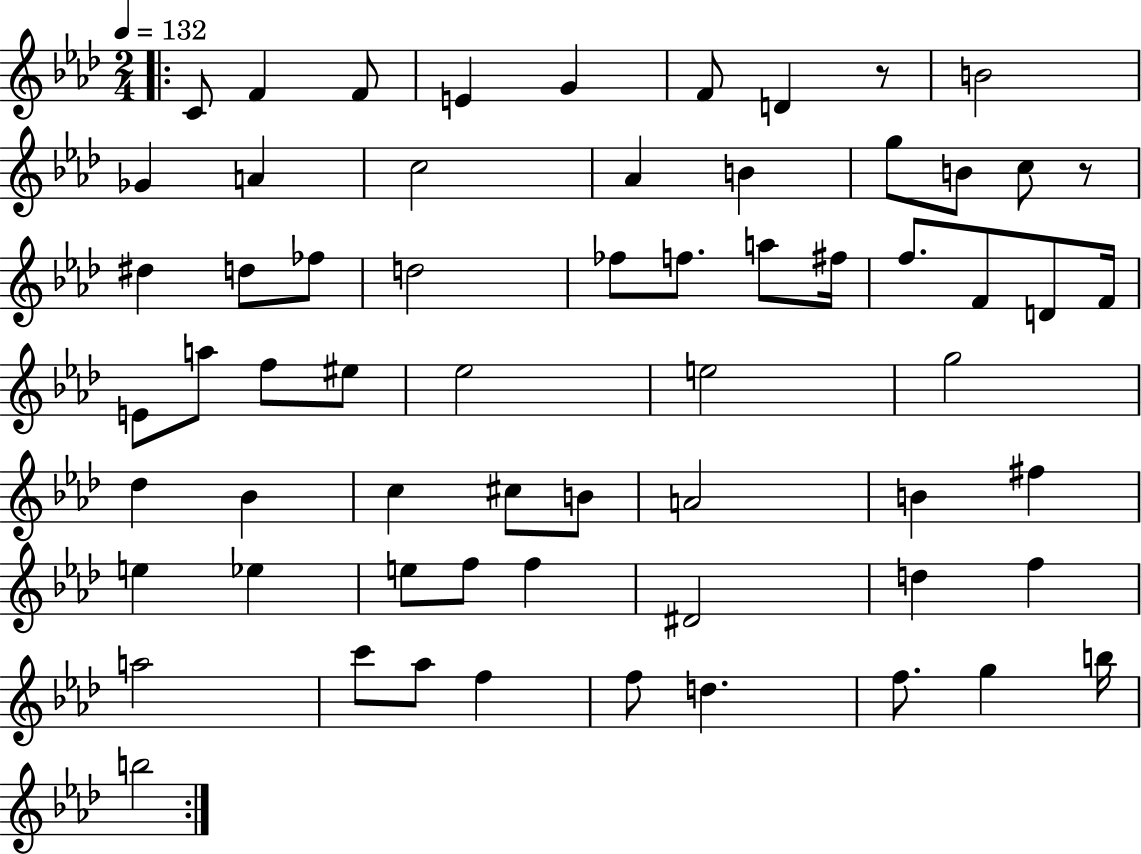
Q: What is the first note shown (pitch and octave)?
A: C4